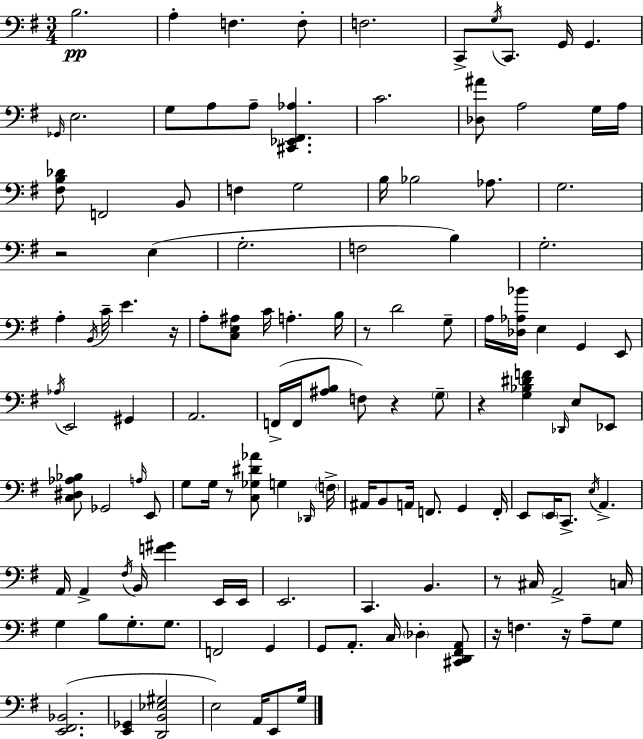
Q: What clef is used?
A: bass